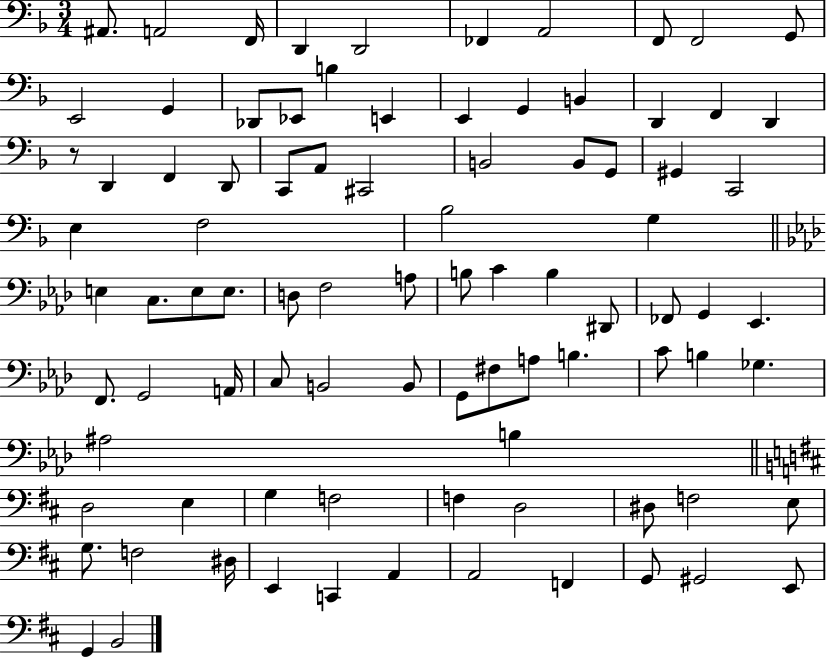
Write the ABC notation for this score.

X:1
T:
M:3/4
L:1/8
K:F clef=bass
^A,,3/2 =A,,4 F,,/2 | D,,2 D,,4 | _F,,2 A,,4 | F,, F,,4 G,, |
E,,4 G,,2 | _D,, _E,, =B,2 =E,,2 | E,,2 G,,2 =B,,2 | D,,2 F,,2 D,,2 |
z D,,2 F,,2 D,, | C,, A,, ^C,,4 | =B,,4 =B,, G,, | ^G,,2 C,,4 |
E,2 F,4 | B,4 G,2 ||
K:Fm clef=bass
=E,2 C,3/2 =E, =E,3/2 | =D, F,4 =A, | =B, C2 =B,2 ^D,, | _F,, G,,2 E,,3 |
F,,3/2 G,,4 =A,,/2 | C, =B,,4 =B,, | G,, ^F, =A, =B,3 | C =B,2 _G,3 |
^A,4 =B,2 ||
K:D clef=bass
D,4 E,2 | G,2 =F,4 | =F,2 D,4 | ^D, =F,4 E, |
G,3/2 =F,4 ^D,/2 | E,,2 =C,,2 A,,2 | A,,4 =F,,2 | G,, ^G,,4 E,, |
G,,2 B,,4 |]